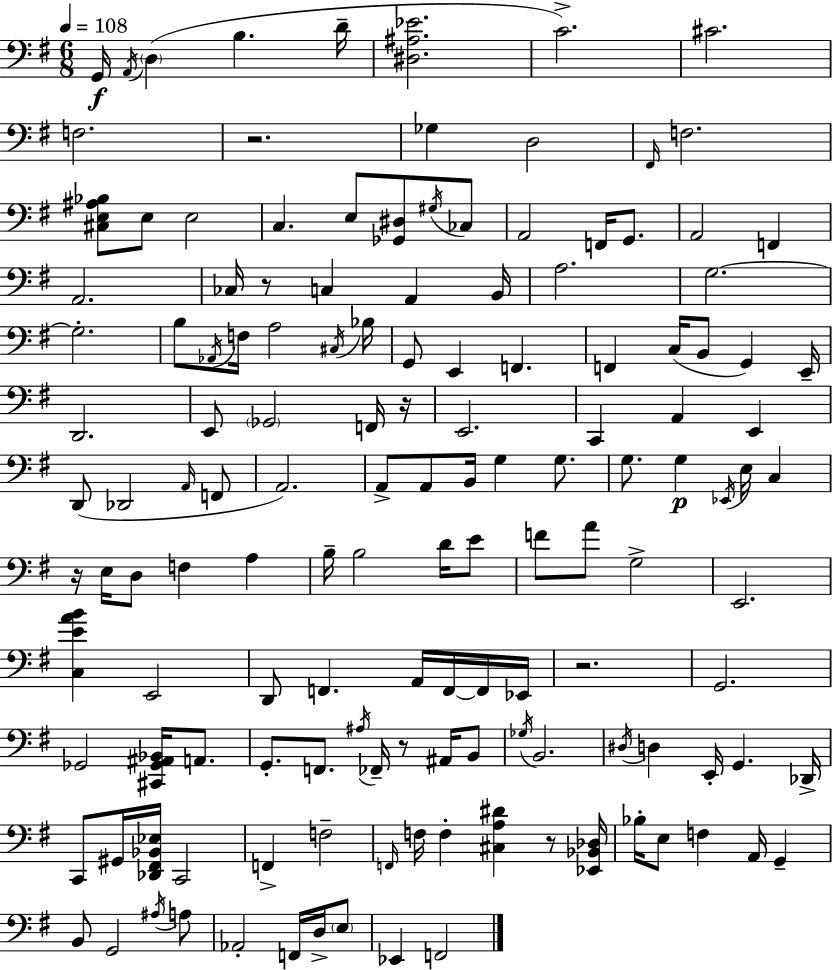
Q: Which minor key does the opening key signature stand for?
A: E minor